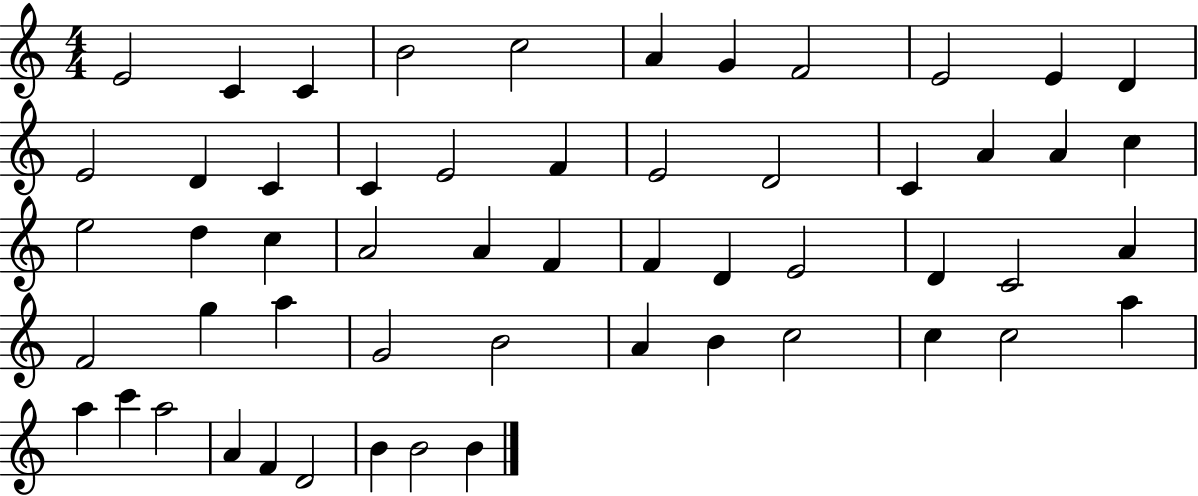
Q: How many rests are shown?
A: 0